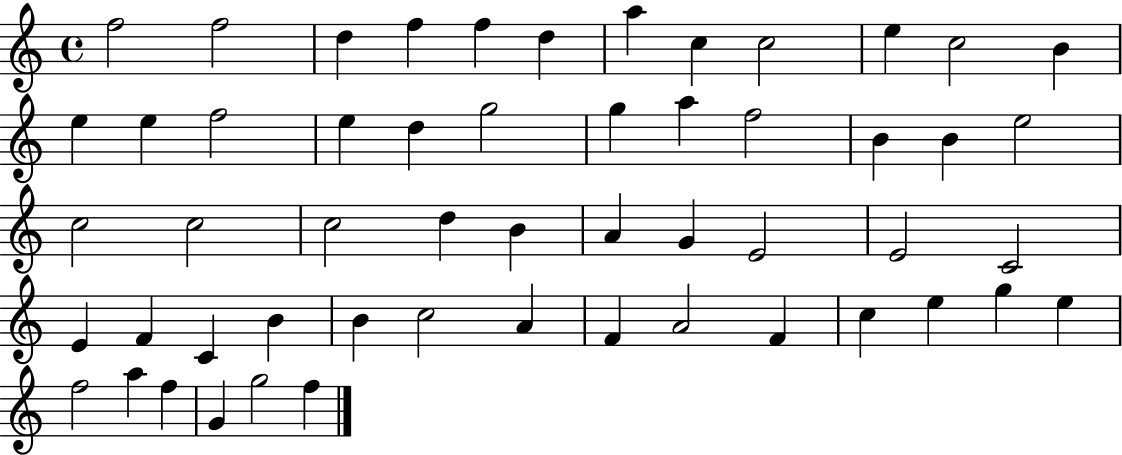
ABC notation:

X:1
T:
M:C
L:1/8
K:C
f4 f4 | d2 f2 f2 d2 | a2 c2 c4 | e2 c4 B2 |
e2 e2 f4 | e2 d2 g4 | g2 a2 f4 | B2 B2 e4 |
c4 c4 | c4 d2 B2 | A2 G2 E4 | E4 C4 |
E2 F2 C2 B2 | B2 c4 A2 | F2 A4 F2 | c2 e2 g2 e2 |
f4 a2 f2 | G2 g4 f2 |]